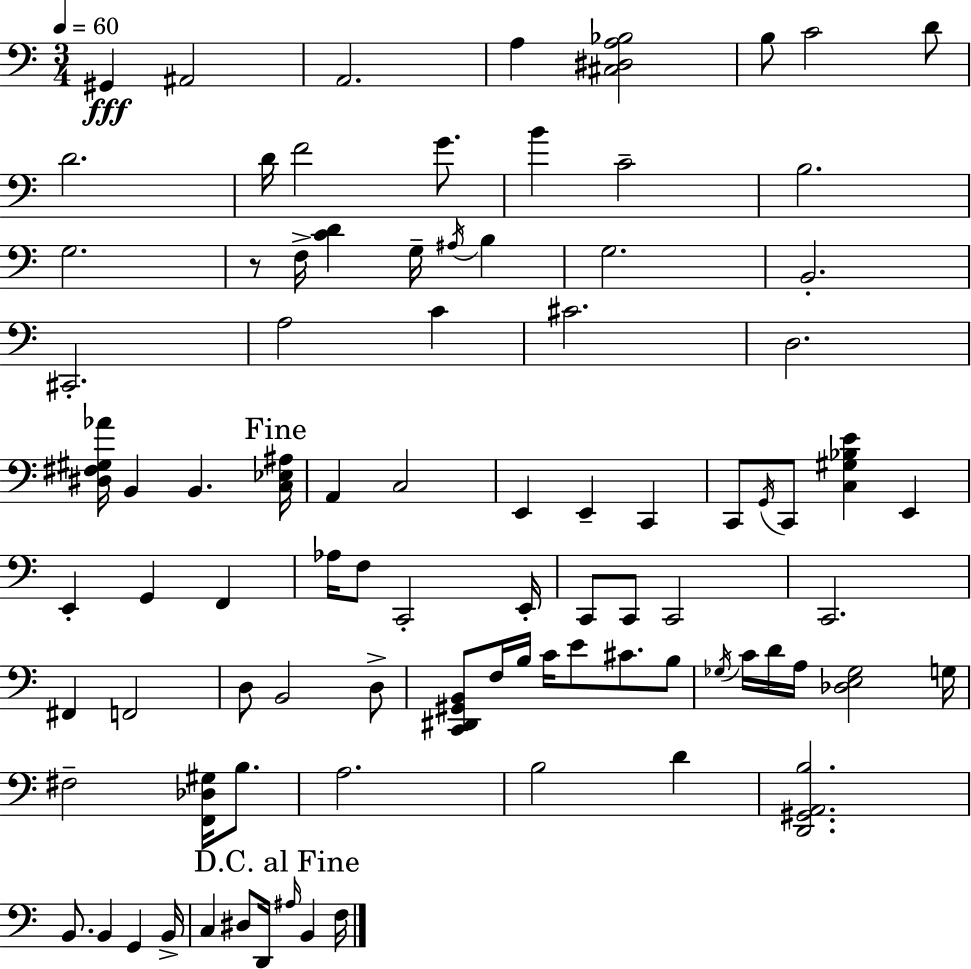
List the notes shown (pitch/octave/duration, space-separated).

G#2/q A#2/h A2/h. A3/q [C#3,D#3,A3,Bb3]/h B3/e C4/h D4/e D4/h. D4/s F4/h G4/e. B4/q C4/h B3/h. G3/h. R/e F3/s [C4,D4]/q G3/s {A#3/s} B3/q G3/h. B2/h. C#2/h. A3/h C4/q C#4/h. D3/h. [D#3,F#3,G#3,Ab4]/s B2/q B2/q. [C3,Eb3,A#3]/s A2/q C3/h E2/q E2/q C2/q C2/e {G2/s} C2/e [C3,G#3,Bb3,E4]/q E2/q E2/q G2/q F2/q Ab3/s F3/e C2/h E2/s C2/e C2/e C2/h C2/h. F#2/q F2/h D3/e B2/h D3/e [C2,D#2,G#2,B2]/e F3/s B3/s C4/s E4/e C#4/e. B3/e {Gb3/s} C4/s D4/s A3/s [Db3,E3,Gb3]/h G3/s F#3/h [F2,Db3,G#3]/s B3/e. A3/h. B3/h D4/q [D2,G#2,A2,B3]/h. B2/e. B2/q G2/q B2/s C3/q D#3/e D2/s {A#3/s} B2/q F3/s